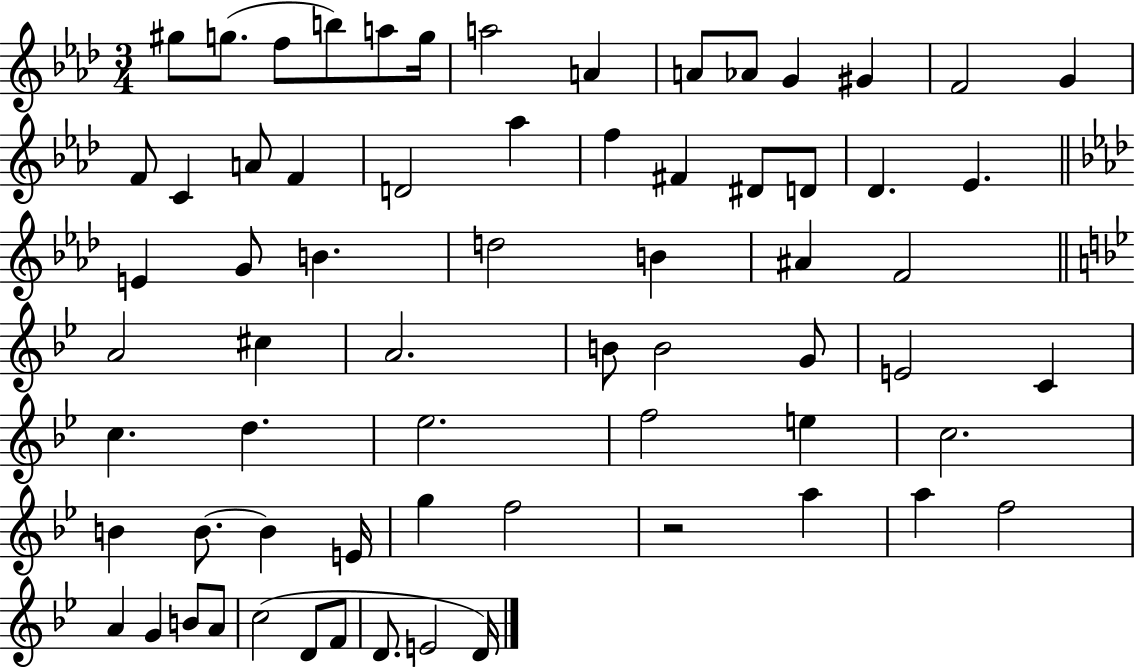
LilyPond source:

{
  \clef treble
  \numericTimeSignature
  \time 3/4
  \key aes \major
  gis''8 g''8.( f''8 b''8) a''8 g''16 | a''2 a'4 | a'8 aes'8 g'4 gis'4 | f'2 g'4 | \break f'8 c'4 a'8 f'4 | d'2 aes''4 | f''4 fis'4 dis'8 d'8 | des'4. ees'4. | \break \bar "||" \break \key f \minor e'4 g'8 b'4. | d''2 b'4 | ais'4 f'2 | \bar "||" \break \key g \minor a'2 cis''4 | a'2. | b'8 b'2 g'8 | e'2 c'4 | \break c''4. d''4. | ees''2. | f''2 e''4 | c''2. | \break b'4 b'8.~ b'4 e'16 | g''4 f''2 | r2 a''4 | a''4 f''2 | \break a'4 g'4 b'8 a'8 | c''2( d'8 f'8 | d'8. e'2 d'16) | \bar "|."
}